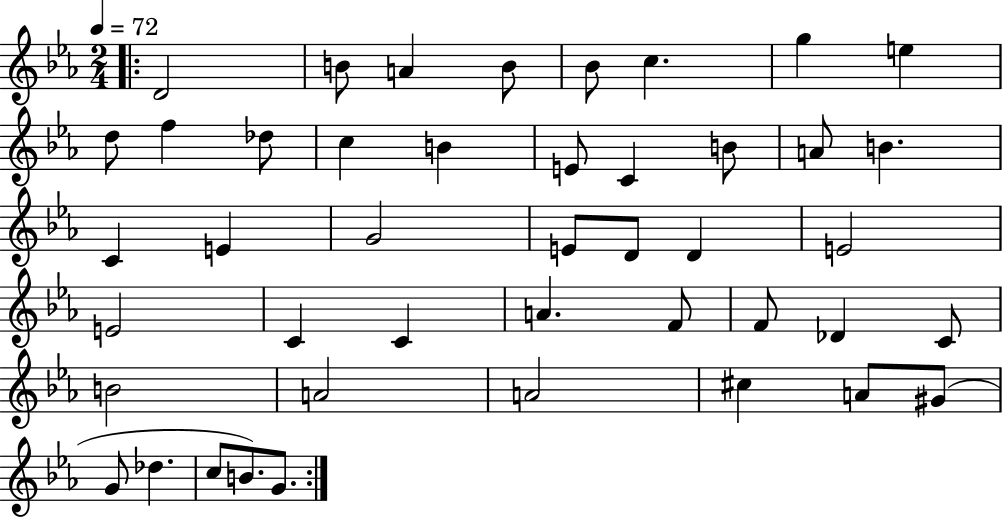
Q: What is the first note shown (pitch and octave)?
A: D4